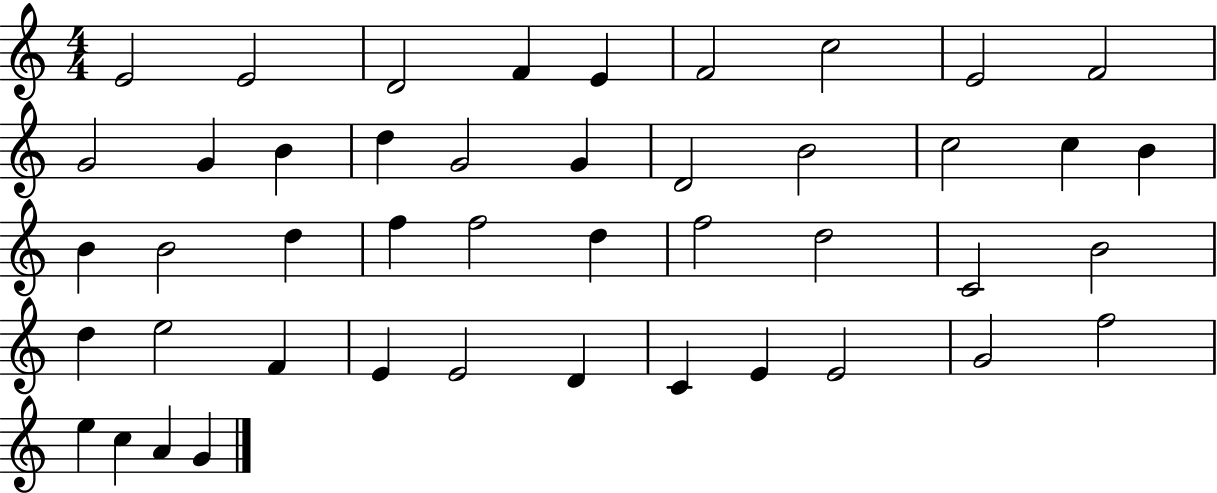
X:1
T:
M:4/4
L:1/8
K:C
E4 E4 | D4 F2 E2 | F4 c4 | E4 F4 |
G4 G2 B2 | d2 G4 G2 | D4 B4 | c4 c2 B2 |
B2 B4 d2 | f2 f4 d2 | f4 d4 | C4 B4 |
d2 e4 F2 | E2 E4 D2 | C2 E2 E4 | G4 f4 |
e2 c2 A2 G2 |]